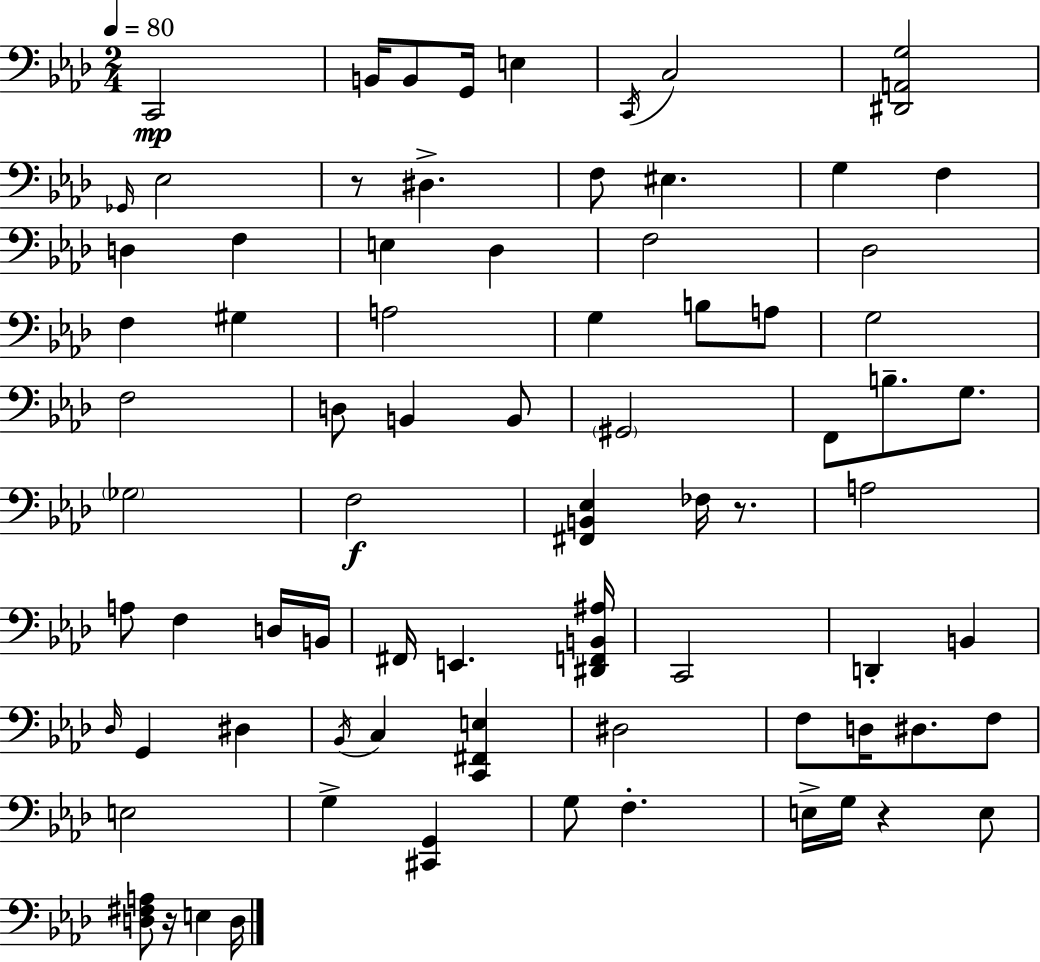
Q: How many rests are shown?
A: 4